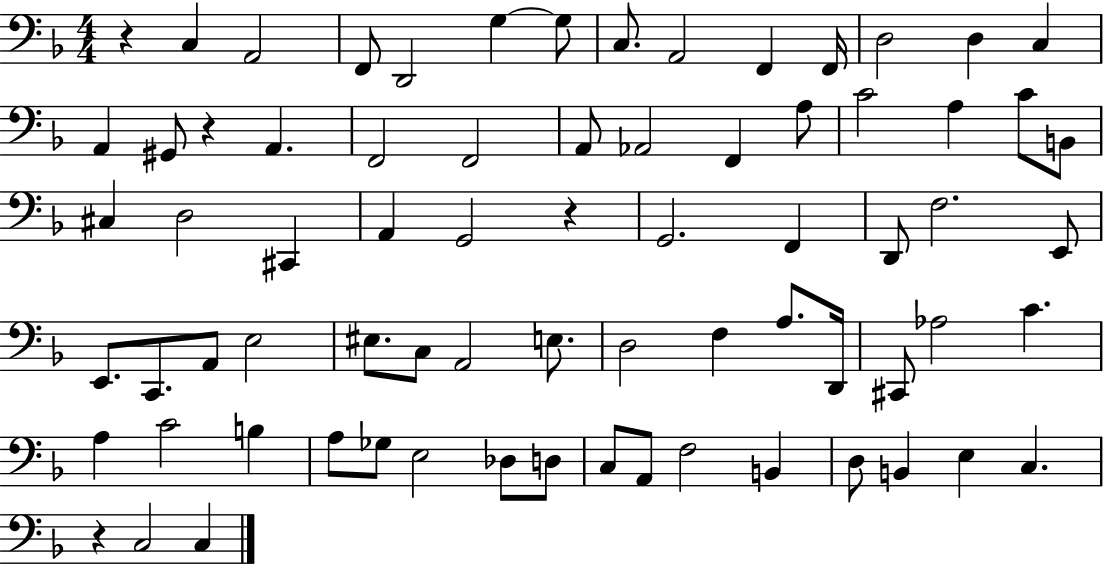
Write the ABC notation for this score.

X:1
T:
M:4/4
L:1/8
K:F clef=bass
z2 C,2 A,,4 | F,, D,,4 G,2- G, | C,3/2 A,,4 F,,2 F,,/2 | D,4 D,2 C,2 |
A,,2 ^G,, z2 A,,3 | F,,4 F,,4 | A,, _A,,4 F,,2 =A, | C4 A,2 C =B,, |
^C,2 D,4 ^C,,2 | A,,2 G,,4 z2 | G,,6 F,,2 | D,, F,6 E,, |
E,,3/2 C,,3/2 A,, E,4 | ^E,3/2 C, A,,4 =E,3/2 | D,4 F,2 A,3/2 D,,/2 | ^C,, _A,4 =C3 |
A,2 C4 =B,2 | A, _G, E,4 _D, =D, | C, A,, F,4 =B,,2 | D, =B,,2 E,2 C,3 |
z2 C,4 C,2 |]